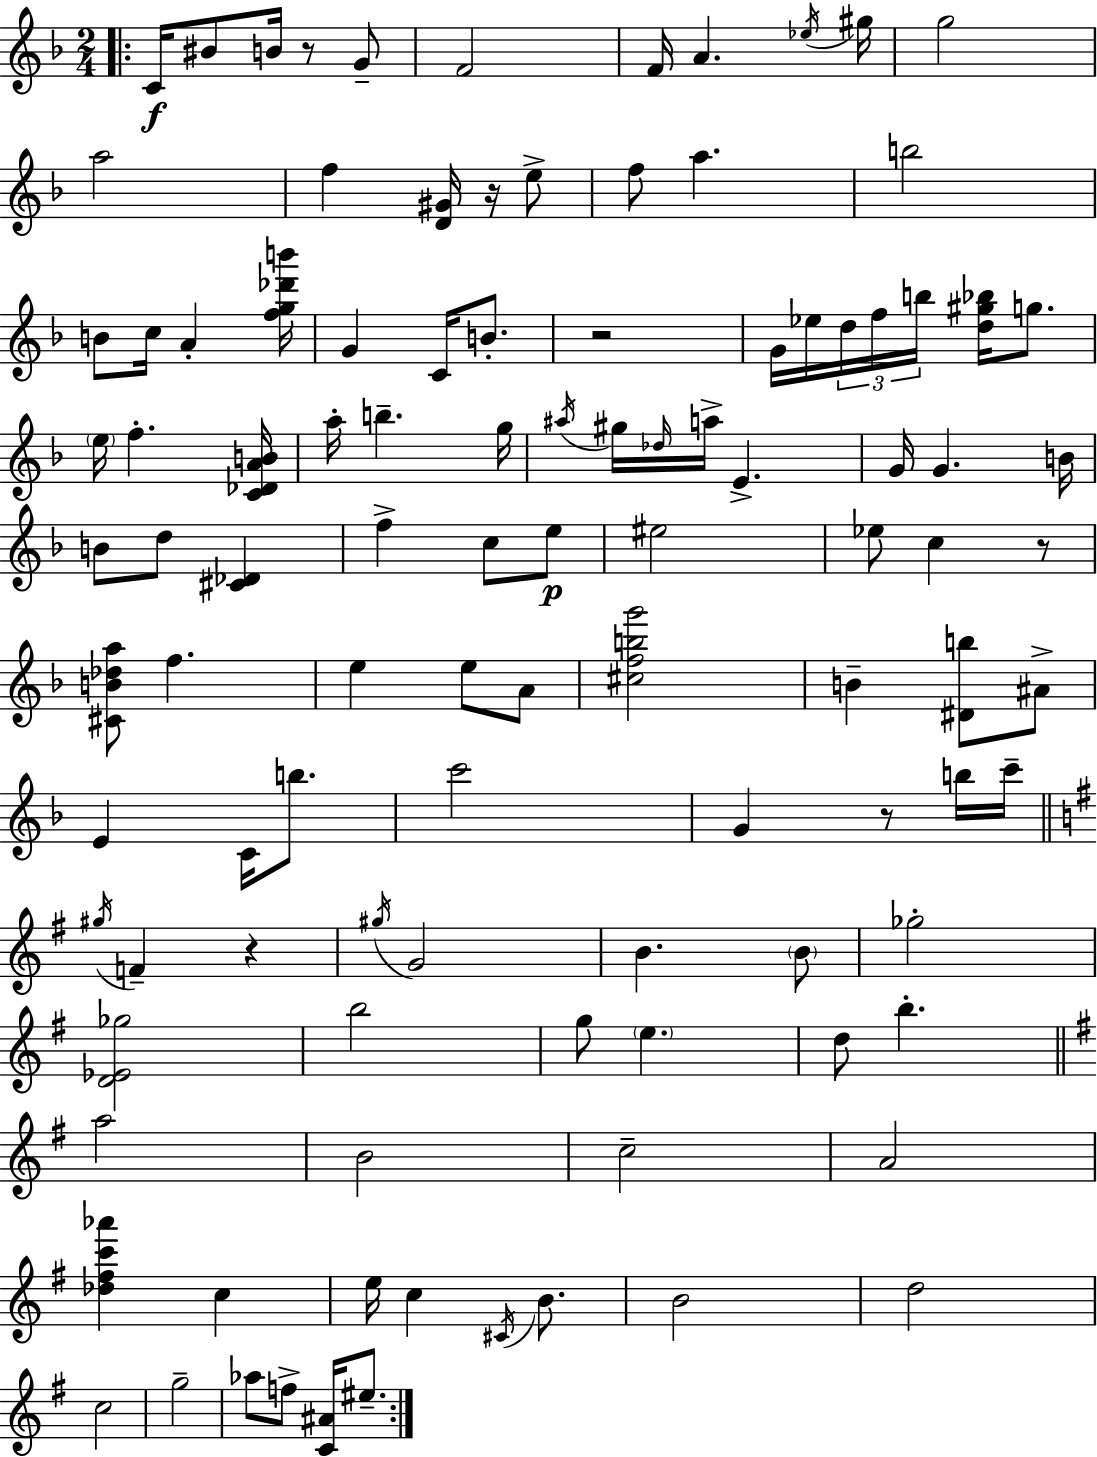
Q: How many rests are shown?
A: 6